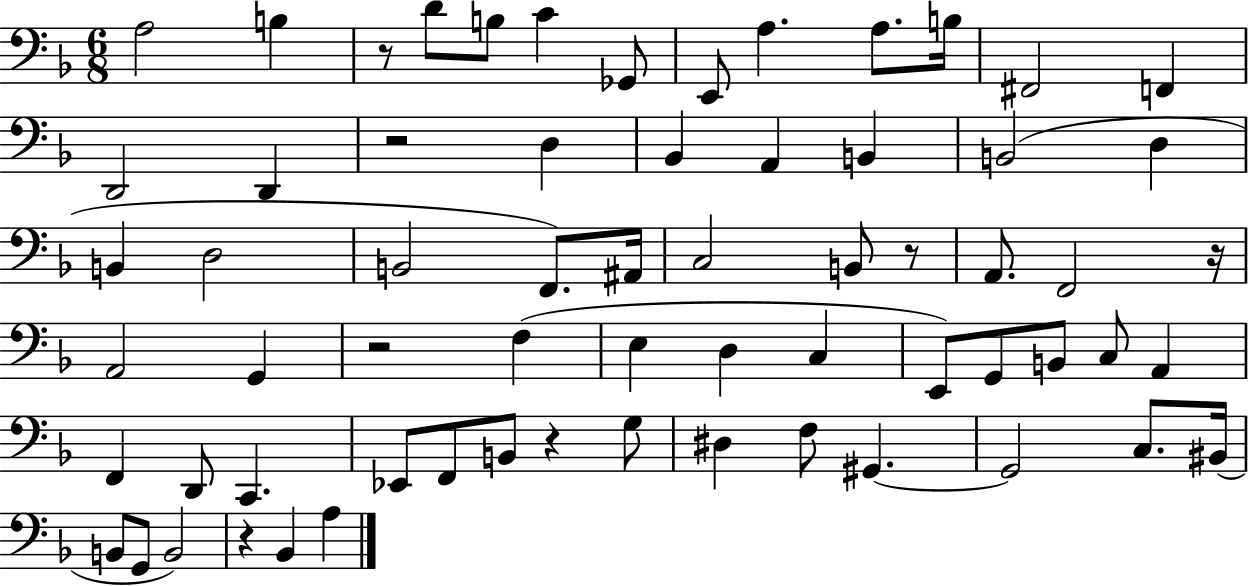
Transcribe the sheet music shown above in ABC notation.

X:1
T:
M:6/8
L:1/8
K:F clef=bass
A,4 =B,2 | z D =B, C2 _G,, | E,, A,3 A,3/2 =B,/2 | ^F,,4 =F,,2 |
D,,4 D,,2 | z4 D,2 | B,,2 A,,2 =B,,2 | (=B,,4 D,2 |
=B,,2 D,4 | =B,,4 F,,3/2) ^A,,/2 | C,4 =B,, z | A,,3/2 F,,4 z/2 |
A,,4 G,,2 | z4 (F,2 | E,2 D,2 C,2 | E,,) G,, =B,, C, A,,2 |
F,,2 D,, C,,3 | _E,, F,, =B,, z2 G, | ^D,2 F, ^G,,3- | ^G,,4 C,3/2 (^B,,/2 |
=B,, G,, =B,,4) | z2 B,,2 A,2 |]